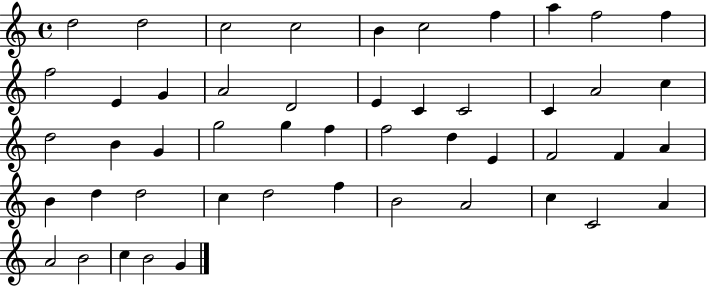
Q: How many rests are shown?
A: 0